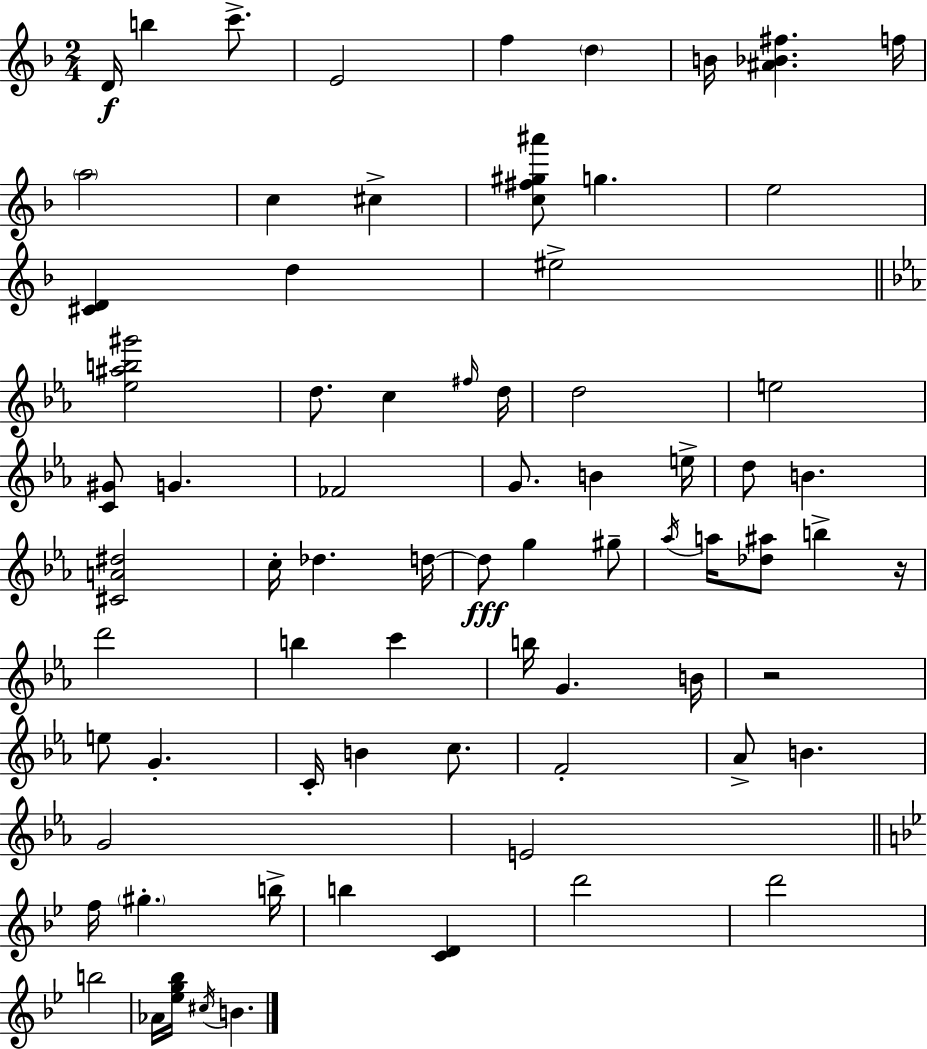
{
  \clef treble
  \numericTimeSignature
  \time 2/4
  \key d \minor
  d'16\f b''4 c'''8.-> | e'2 | f''4 \parenthesize d''4 | b'16 <ais' bes' fis''>4. f''16 | \break \parenthesize a''2 | c''4 cis''4-> | <c'' fis'' gis'' ais'''>8 g''4. | e''2 | \break <cis' d'>4 d''4 | eis''2-> | \bar "||" \break \key ees \major <ees'' ais'' b'' gis'''>2 | d''8. c''4 \grace { fis''16 } d''16 | d''2 | e''2 | \break <c' gis'>8 g'4. | fes'2 | g'8. b'4 e''16-> | d''8 b'4. | \break <cis' a' dis''>2 | c''16-. des''4. d''16~ | d''8\fff g''4 gis''8-- | \acciaccatura { aes''16 } a''16 <des'' ais''>8 b''4-> r16 | \break d'''2 | b''4 c'''4 | b''16 g'4. b'16 | r2 | \break e''8 g'4.-. | c'16-. b'4 c''8. | f'2-. | aes'8-> b'4. | \break g'2 | e'2 | \bar "||" \break \key bes \major f''16 \parenthesize gis''4.-. b''16-> | b''4 <c' d'>4 | d'''2 | d'''2 | \break b''2 | aes'16 <ees'' g'' bes''>16 \acciaccatura { cis''16 } b'4. | \bar "|."
}